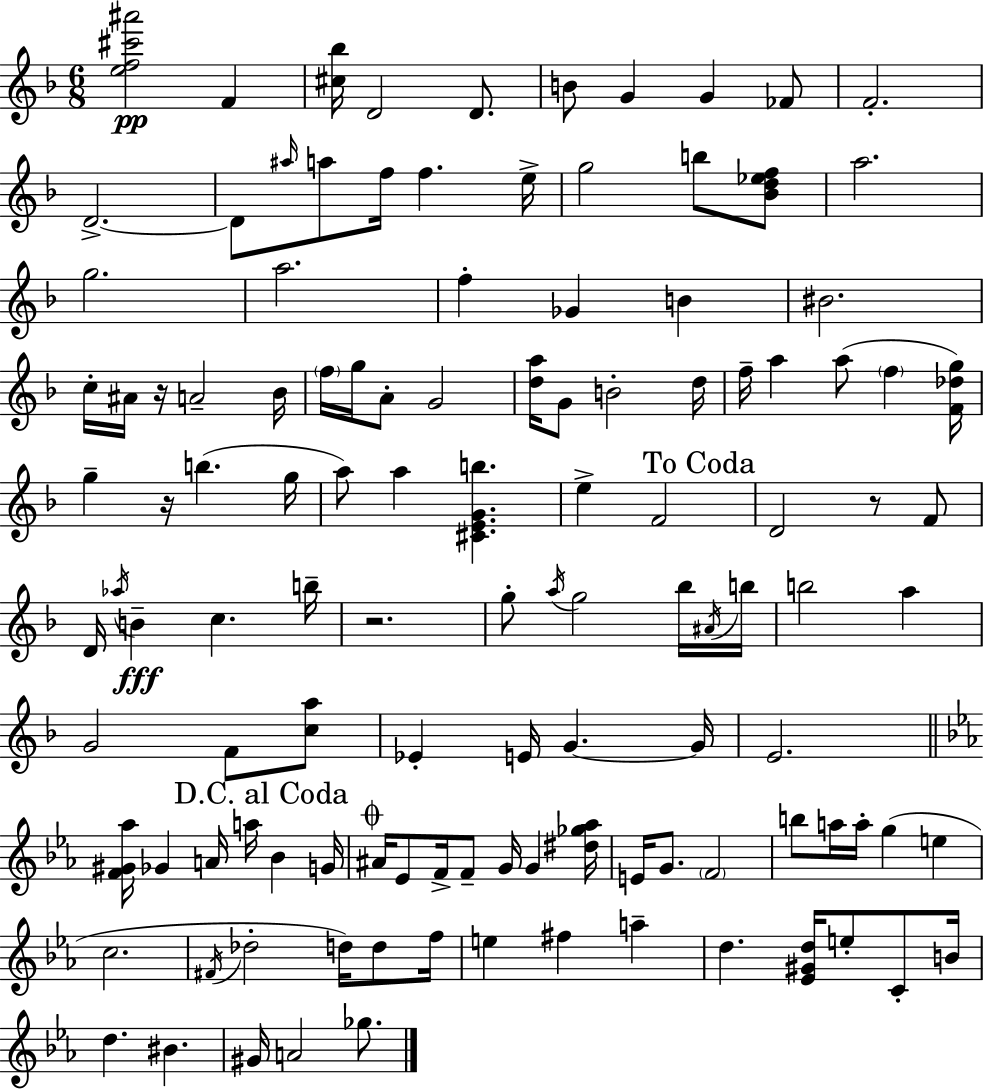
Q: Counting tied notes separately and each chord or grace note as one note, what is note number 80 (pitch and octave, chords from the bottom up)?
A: Bb4